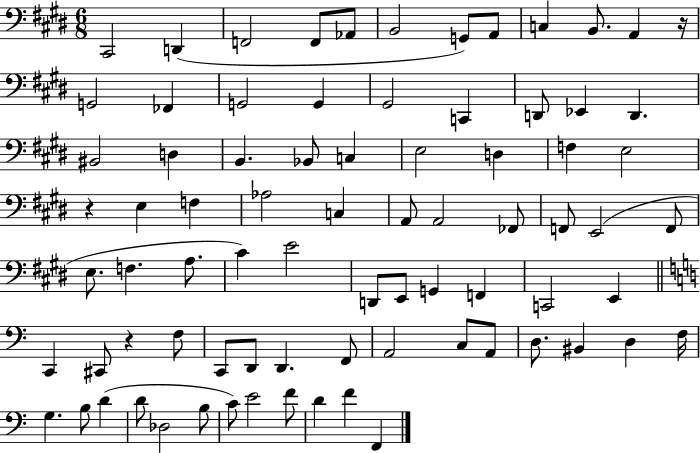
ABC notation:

X:1
T:
M:6/8
L:1/8
K:E clef=bass
C,,4 (=D,,2 | =F,,4 =F,, _A,, | B,,4 =G,,) A,, | =C,2 B,,3/2 A,,2 z/2 |
=G,,4 _F,,2 | =G,,4 =G,,2 | G,,4 =C,,2 | =D,, _E,,2 =D,,3 |
^B,,4 =D,2 | B,,3 _B,, =C,2 | E,4 =D,2 | =F,2 E,4 |
z2 E,2 =F,2 | _A,4 =C,2 | A,, A,,4 _F,, | =F,, (E,,4 =F,, |
E,3/2 =F,3 A,3/2 | C2) E4 | =D,, E,, =G,,2 =F,,2 | =C,,4 E,,2 ||
K:Am clef=bass
C,,2 ^C,, z2 F, | C,, D,, D,,3 F,, | A,,4 C, A,, | D,3/2 ^B,,2 D,2 F,/2 |
G,3 B, (D2 | D _D,4 B, | C) E4 F | D2 F2 F,,2 |]